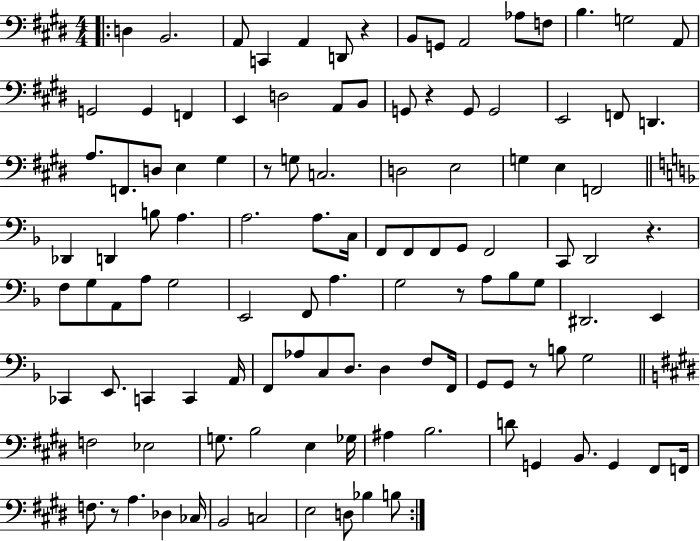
{
  \clef bass
  \numericTimeSignature
  \time 4/4
  \key e \major
  \repeat volta 2 { \bar ".|:" d4 b,2. | a,8 c,4 a,4 d,8 r4 | b,8 g,8 a,2 aes8 f8 | b4. g2 a,8 | \break g,2 g,4 f,4 | e,4 d2 a,8 b,8 | g,8 r4 g,8 g,2 | e,2 f,8 d,4. | \break a8. f,8. d8 e4 gis4 | r8 g8 c2. | d2 e2 | g4 e4 f,2 | \break \bar "||" \break \key f \major des,4 d,4 b8 a4. | a2. a8. c16 | f,8 f,8 f,8 g,8 f,2 | c,8 d,2 r4. | \break f8 g8 a,8 a8 g2 | e,2 f,8 a4. | g2 r8 a8 bes8 g8 | dis,2. e,4 | \break ces,4 e,8. c,4 c,4 a,16 | f,8 aes8 c8 d8. d4 f8 f,16 | g,8 g,8 r8 b8 g2 | \bar "||" \break \key e \major f2 ees2 | g8. b2 e4 ges16 | ais4 b2. | d'8 g,4 b,8. g,4 fis,8 f,16 | \break f8. r8 a4. des4 ces16 | b,2 c2 | e2 d8 bes4 b8 | }
}